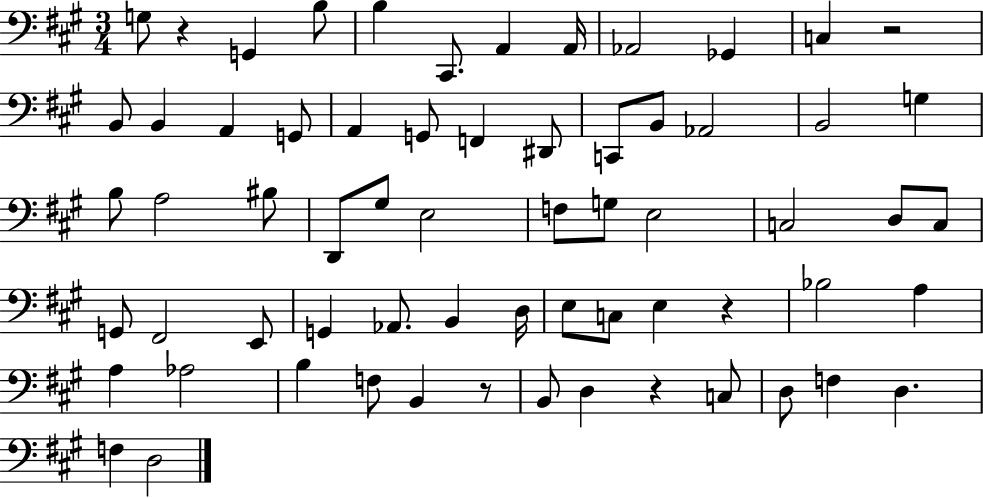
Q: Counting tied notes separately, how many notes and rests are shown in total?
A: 65